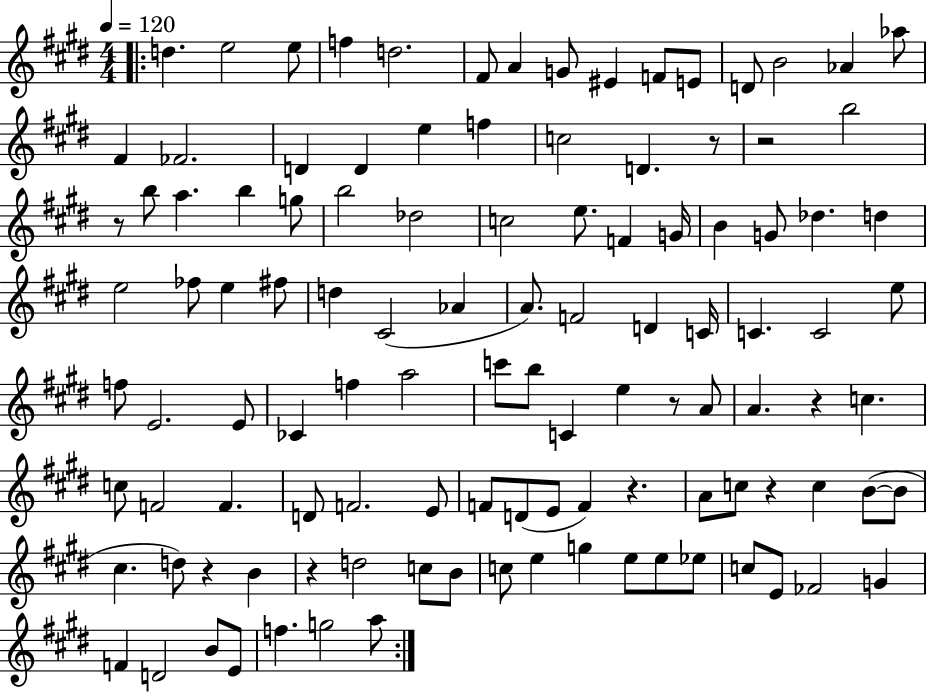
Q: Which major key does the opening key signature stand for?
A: E major